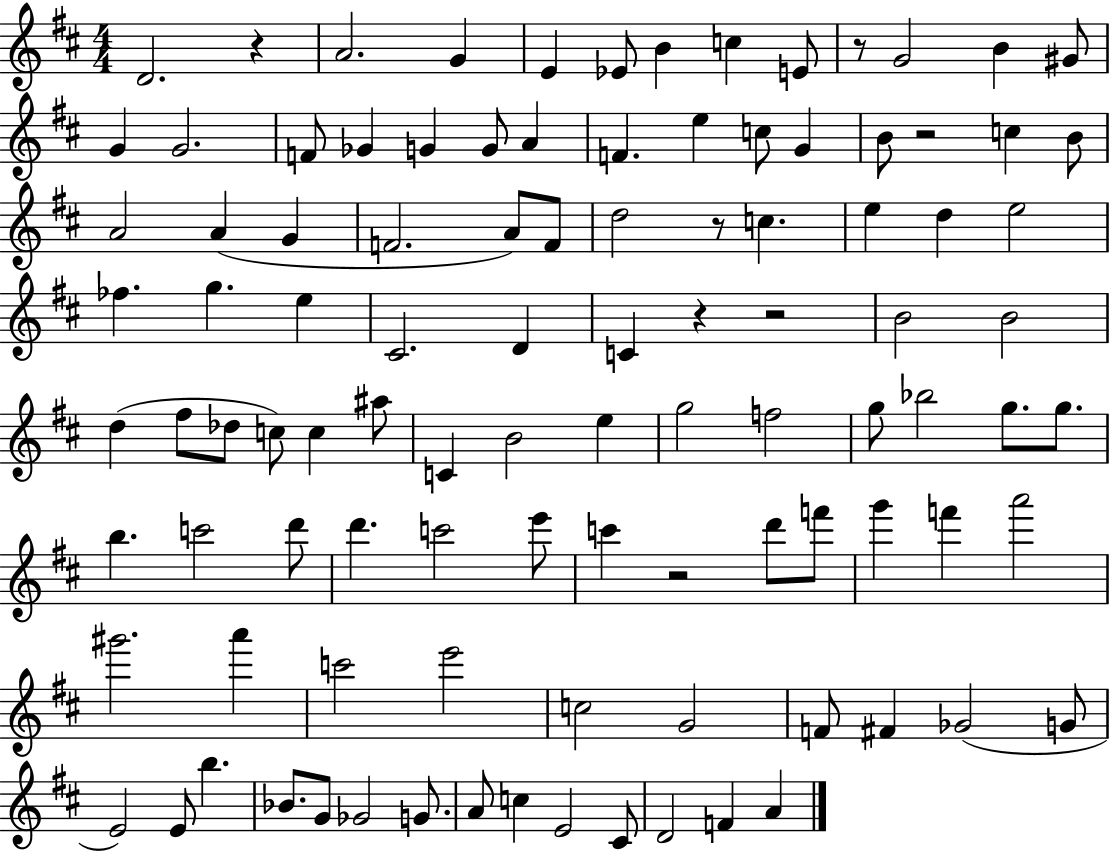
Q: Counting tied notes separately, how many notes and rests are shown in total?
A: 102